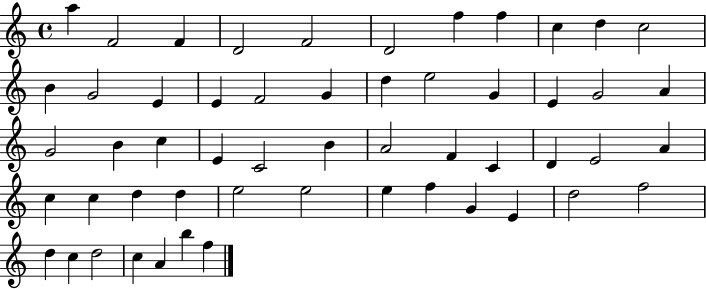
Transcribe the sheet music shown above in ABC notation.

X:1
T:
M:C
L:1/8
K:C
a2 F4 F2 | D4 F4 | D4 f2 f2 | c2 d2 c4 |
B2 G4 E2 | E2 F4 G2 | d2 e4 G2 | E2 G4 A2 |
G4 B2 c2 | E2 C4 B2 | A4 F2 C2 | D2 E4 A2 |
c2 c2 d2 d2 | e4 e4 | e2 f2 G2 E2 | d4 f4 |
d2 c2 d4 | c2 A2 b2 f2 |]